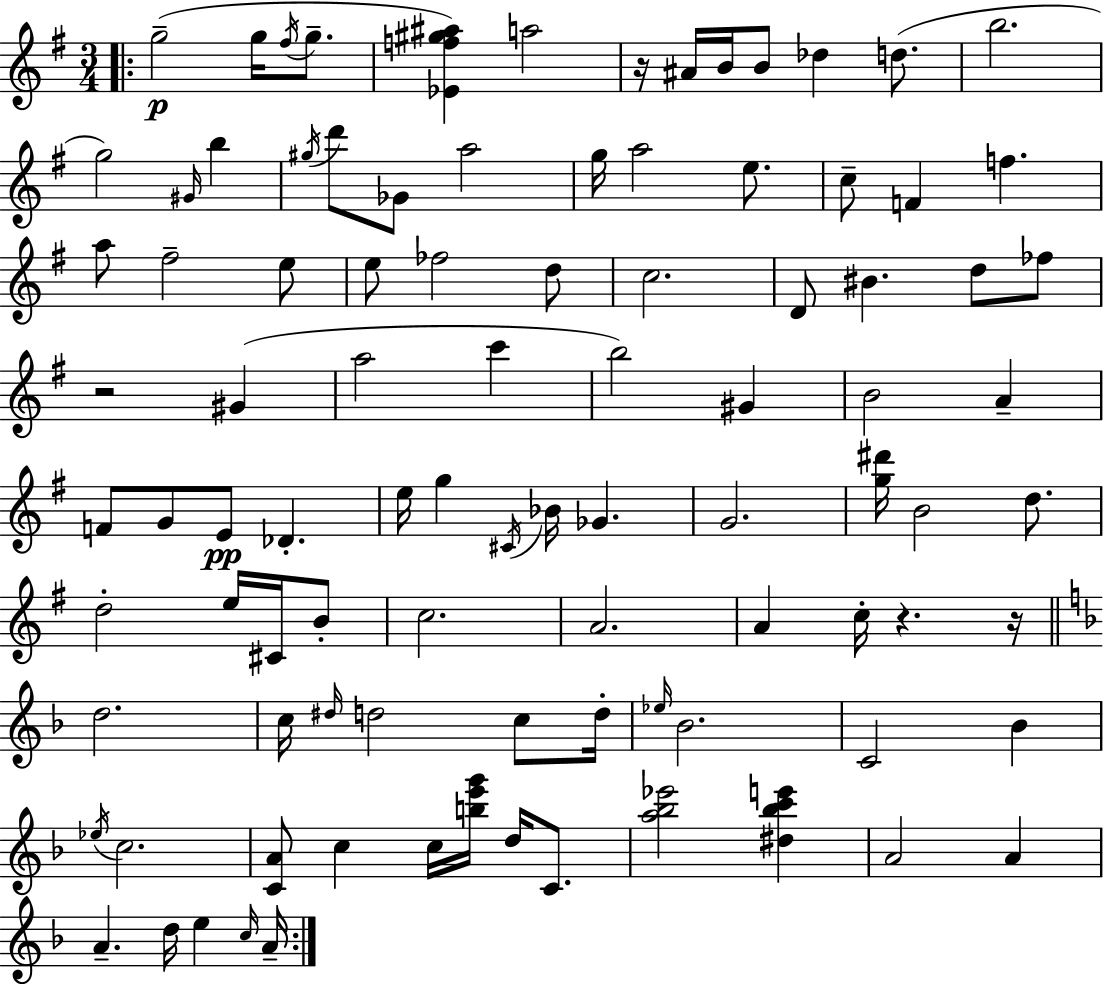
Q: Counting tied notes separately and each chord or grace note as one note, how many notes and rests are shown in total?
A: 95